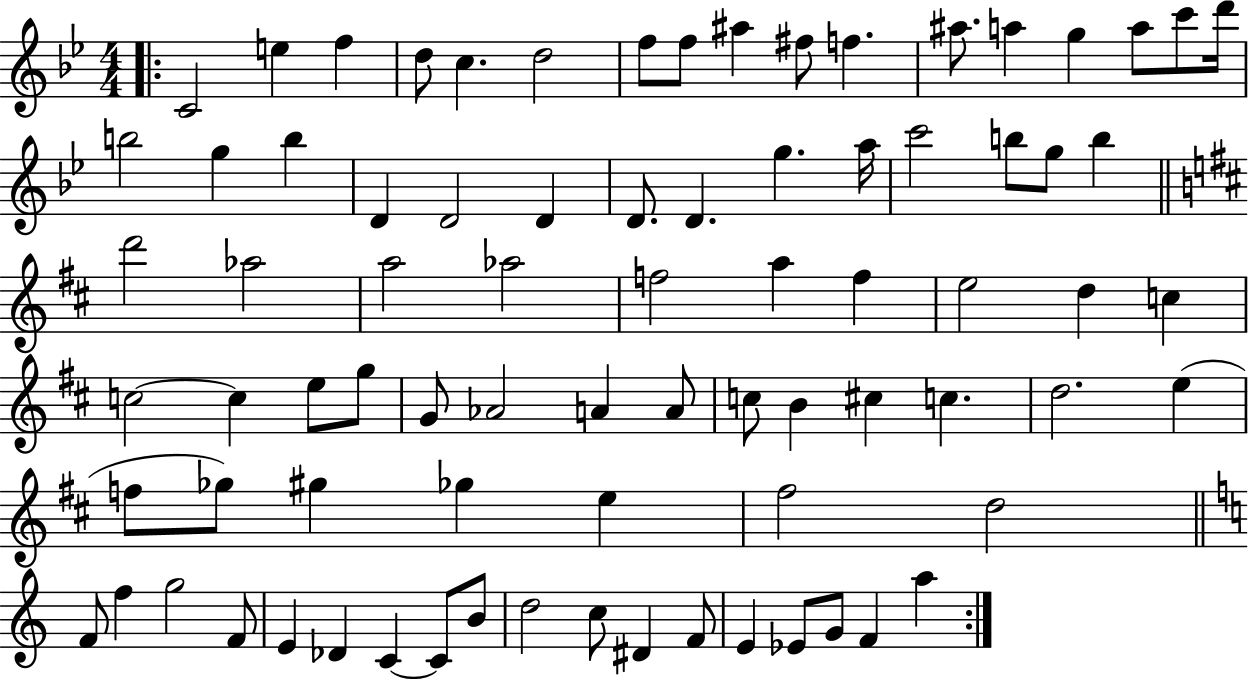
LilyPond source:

{
  \clef treble
  \numericTimeSignature
  \time 4/4
  \key bes \major
  \repeat volta 2 { \bar ".|:" c'2 e''4 f''4 | d''8 c''4. d''2 | f''8 f''8 ais''4 fis''8 f''4. | ais''8. a''4 g''4 a''8 c'''8 d'''16 | \break b''2 g''4 b''4 | d'4 d'2 d'4 | d'8. d'4. g''4. a''16 | c'''2 b''8 g''8 b''4 | \break \bar "||" \break \key b \minor d'''2 aes''2 | a''2 aes''2 | f''2 a''4 f''4 | e''2 d''4 c''4 | \break c''2~ c''4 e''8 g''8 | g'8 aes'2 a'4 a'8 | c''8 b'4 cis''4 c''4. | d''2. e''4( | \break f''8 ges''8) gis''4 ges''4 e''4 | fis''2 d''2 | \bar "||" \break \key c \major f'8 f''4 g''2 f'8 | e'4 des'4 c'4~ c'8 b'8 | d''2 c''8 dis'4 f'8 | e'4 ees'8 g'8 f'4 a''4 | \break }
}